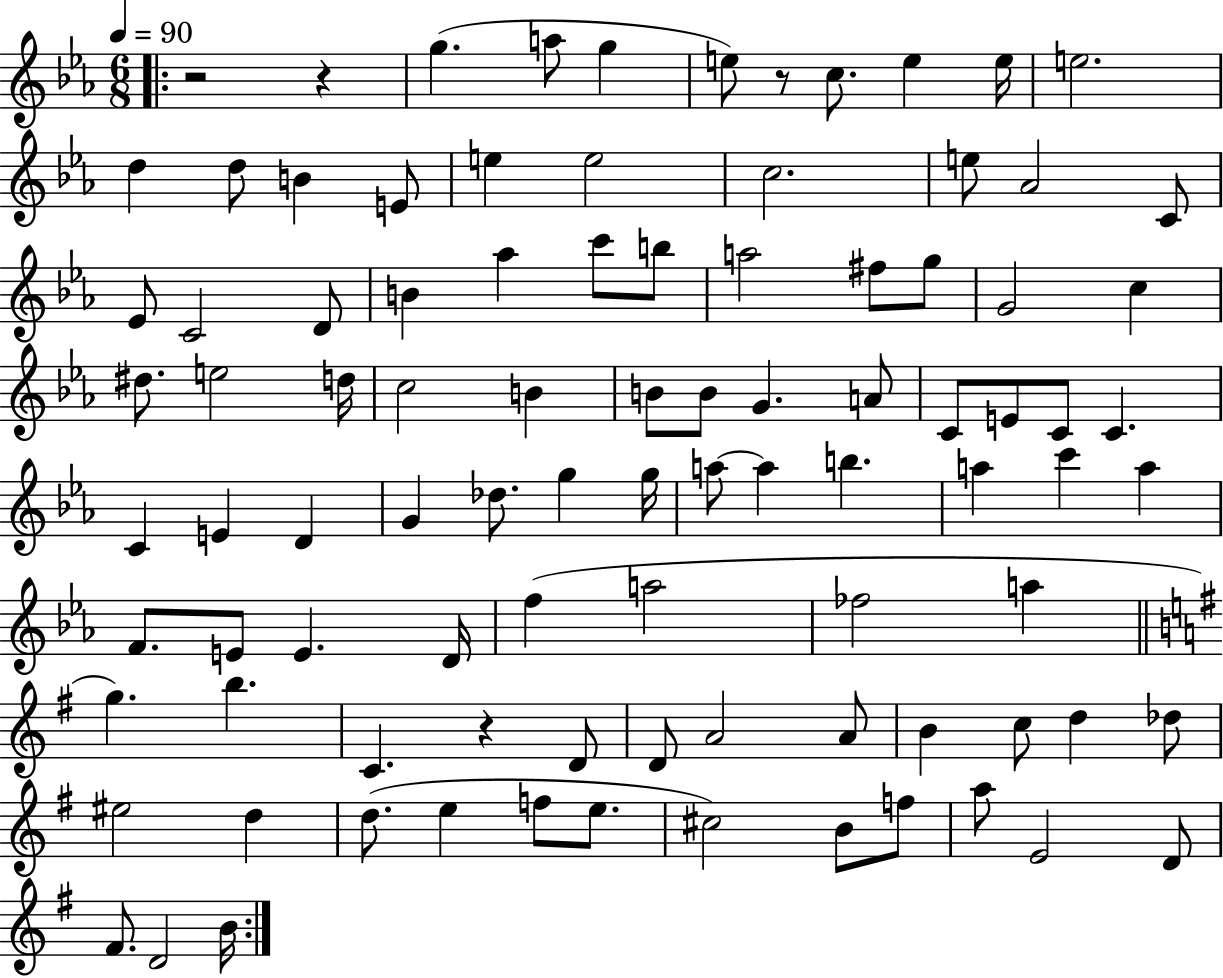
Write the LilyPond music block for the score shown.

{
  \clef treble
  \numericTimeSignature
  \time 6/8
  \key ees \major
  \tempo 4 = 90
  \repeat volta 2 { \bar ".|:" r2 r4 | g''4.( a''8 g''4 | e''8) r8 c''8. e''4 e''16 | e''2. | \break d''4 d''8 b'4 e'8 | e''4 e''2 | c''2. | e''8 aes'2 c'8 | \break ees'8 c'2 d'8 | b'4 aes''4 c'''8 b''8 | a''2 fis''8 g''8 | g'2 c''4 | \break dis''8. e''2 d''16 | c''2 b'4 | b'8 b'8 g'4. a'8 | c'8 e'8 c'8 c'4. | \break c'4 e'4 d'4 | g'4 des''8. g''4 g''16 | a''8~ a''4 b''4. | a''4 c'''4 a''4 | \break f'8. e'8 e'4. d'16 | f''4( a''2 | fes''2 a''4 | \bar "||" \break \key g \major g''4.) b''4. | c'4. r4 d'8 | d'8 a'2 a'8 | b'4 c''8 d''4 des''8 | \break eis''2 d''4 | d''8.( e''4 f''8 e''8. | cis''2) b'8 f''8 | a''8 e'2 d'8 | \break fis'8. d'2 b'16 | }
}